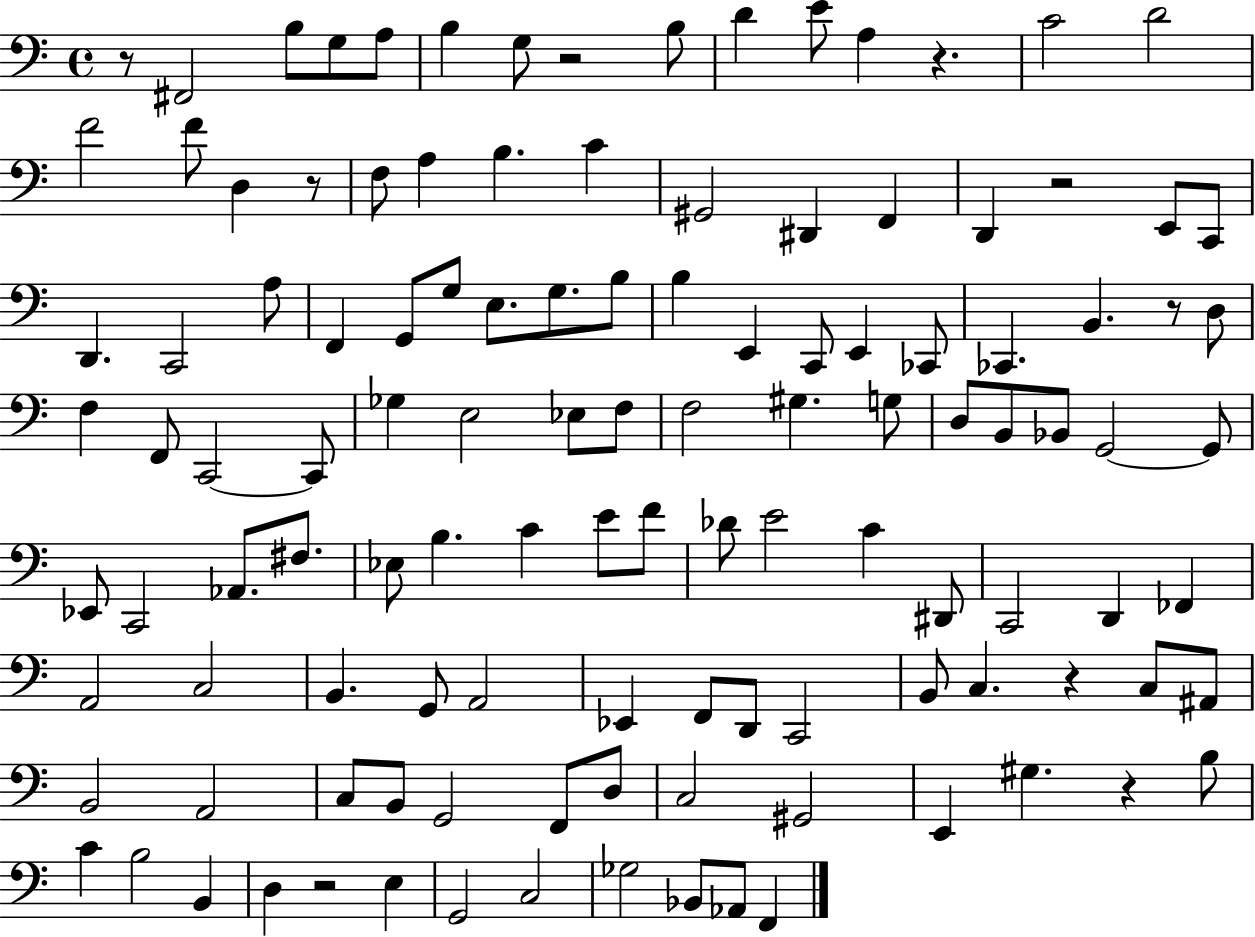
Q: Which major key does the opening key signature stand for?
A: C major